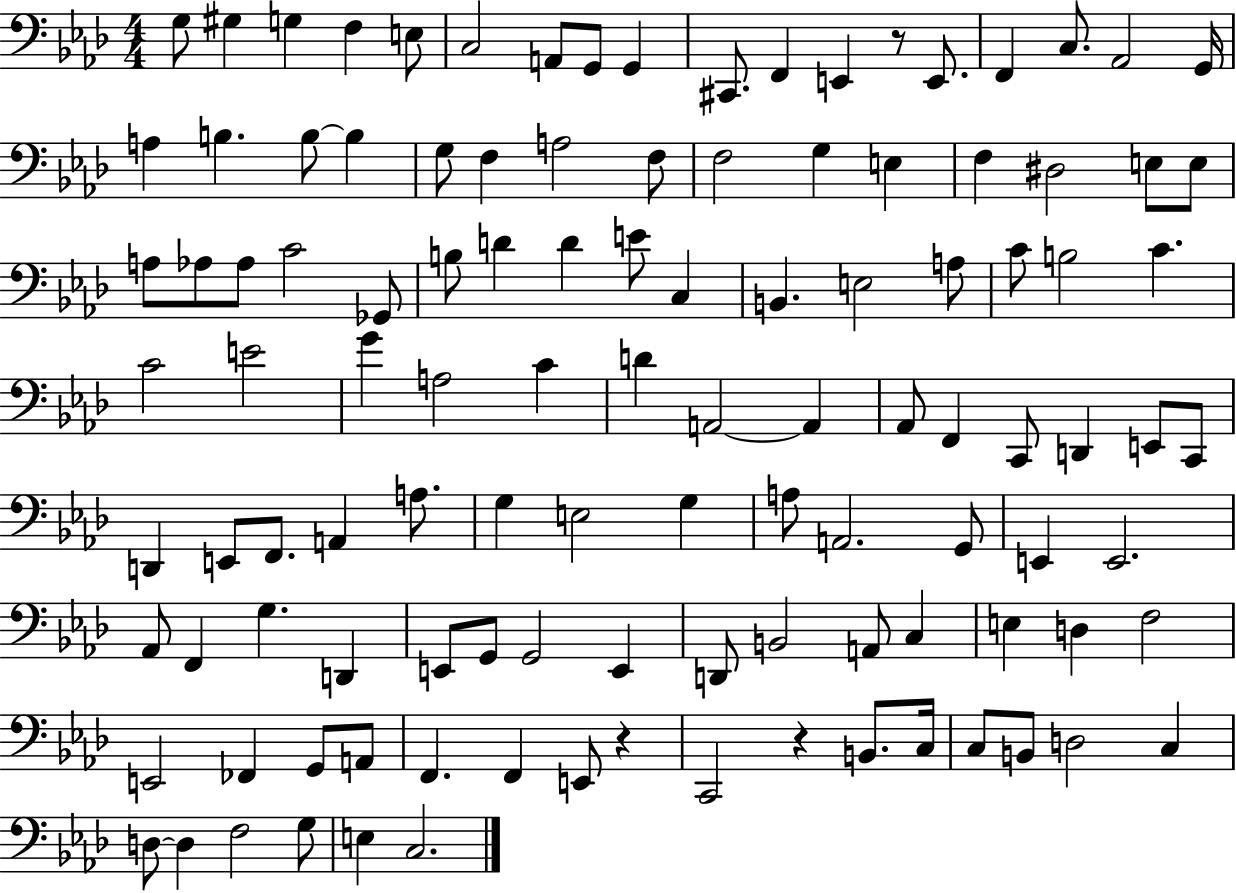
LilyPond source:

{
  \clef bass
  \numericTimeSignature
  \time 4/4
  \key aes \major
  g8 gis4 g4 f4 e8 | c2 a,8 g,8 g,4 | cis,8. f,4 e,4 r8 e,8. | f,4 c8. aes,2 g,16 | \break a4 b4. b8~ b4 | g8 f4 a2 f8 | f2 g4 e4 | f4 dis2 e8 e8 | \break a8 aes8 aes8 c'2 ges,8 | b8 d'4 d'4 e'8 c4 | b,4. e2 a8 | c'8 b2 c'4. | \break c'2 e'2 | g'4 a2 c'4 | d'4 a,2~ a,4 | aes,8 f,4 c,8 d,4 e,8 c,8 | \break d,4 e,8 f,8. a,4 a8. | g4 e2 g4 | a8 a,2. g,8 | e,4 e,2. | \break aes,8 f,4 g4. d,4 | e,8 g,8 g,2 e,4 | d,8 b,2 a,8 c4 | e4 d4 f2 | \break e,2 fes,4 g,8 a,8 | f,4. f,4 e,8 r4 | c,2 r4 b,8. c16 | c8 b,8 d2 c4 | \break d8~ d4 f2 g8 | e4 c2. | \bar "|."
}